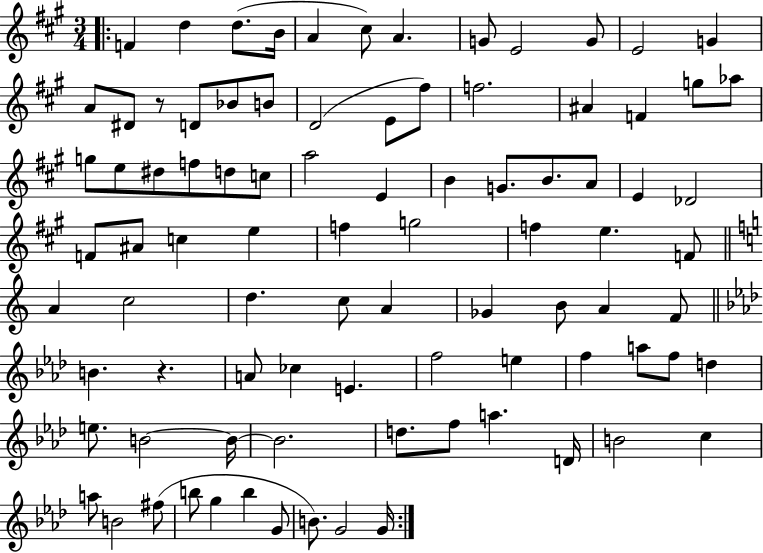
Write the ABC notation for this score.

X:1
T:
M:3/4
L:1/8
K:A
|: =F2 d2 (d3/2 B/2 | A2 c) A3 | =G E4 =G | E4 =G2 |
A ^D z =D _B =B | (D4 E f) | =f6 | ^A2 =F2 =g _a |
=g e ^d =f =d =c | a4 E2 | B2 =G3/2 B3/2 A | E2 _D4 |
=F ^A =c2 e2 | =f2 =g4 | =f2 e3 =F ||
K:Am
A2 c4 | d3 c A2 | _G2 B A2 F ||
K:Ab
=B3 z3 | =A _c2 =E3 | f4 =e2 | f2 =a f =d2 |
=e3/2 =B4- =B/2- | =B6 | =d3/2 f =a3 =D/2 | =B4 c2 |
=a =B4 (^f | =b g2 =b2 G | =B3/2) G4 G/2 :|